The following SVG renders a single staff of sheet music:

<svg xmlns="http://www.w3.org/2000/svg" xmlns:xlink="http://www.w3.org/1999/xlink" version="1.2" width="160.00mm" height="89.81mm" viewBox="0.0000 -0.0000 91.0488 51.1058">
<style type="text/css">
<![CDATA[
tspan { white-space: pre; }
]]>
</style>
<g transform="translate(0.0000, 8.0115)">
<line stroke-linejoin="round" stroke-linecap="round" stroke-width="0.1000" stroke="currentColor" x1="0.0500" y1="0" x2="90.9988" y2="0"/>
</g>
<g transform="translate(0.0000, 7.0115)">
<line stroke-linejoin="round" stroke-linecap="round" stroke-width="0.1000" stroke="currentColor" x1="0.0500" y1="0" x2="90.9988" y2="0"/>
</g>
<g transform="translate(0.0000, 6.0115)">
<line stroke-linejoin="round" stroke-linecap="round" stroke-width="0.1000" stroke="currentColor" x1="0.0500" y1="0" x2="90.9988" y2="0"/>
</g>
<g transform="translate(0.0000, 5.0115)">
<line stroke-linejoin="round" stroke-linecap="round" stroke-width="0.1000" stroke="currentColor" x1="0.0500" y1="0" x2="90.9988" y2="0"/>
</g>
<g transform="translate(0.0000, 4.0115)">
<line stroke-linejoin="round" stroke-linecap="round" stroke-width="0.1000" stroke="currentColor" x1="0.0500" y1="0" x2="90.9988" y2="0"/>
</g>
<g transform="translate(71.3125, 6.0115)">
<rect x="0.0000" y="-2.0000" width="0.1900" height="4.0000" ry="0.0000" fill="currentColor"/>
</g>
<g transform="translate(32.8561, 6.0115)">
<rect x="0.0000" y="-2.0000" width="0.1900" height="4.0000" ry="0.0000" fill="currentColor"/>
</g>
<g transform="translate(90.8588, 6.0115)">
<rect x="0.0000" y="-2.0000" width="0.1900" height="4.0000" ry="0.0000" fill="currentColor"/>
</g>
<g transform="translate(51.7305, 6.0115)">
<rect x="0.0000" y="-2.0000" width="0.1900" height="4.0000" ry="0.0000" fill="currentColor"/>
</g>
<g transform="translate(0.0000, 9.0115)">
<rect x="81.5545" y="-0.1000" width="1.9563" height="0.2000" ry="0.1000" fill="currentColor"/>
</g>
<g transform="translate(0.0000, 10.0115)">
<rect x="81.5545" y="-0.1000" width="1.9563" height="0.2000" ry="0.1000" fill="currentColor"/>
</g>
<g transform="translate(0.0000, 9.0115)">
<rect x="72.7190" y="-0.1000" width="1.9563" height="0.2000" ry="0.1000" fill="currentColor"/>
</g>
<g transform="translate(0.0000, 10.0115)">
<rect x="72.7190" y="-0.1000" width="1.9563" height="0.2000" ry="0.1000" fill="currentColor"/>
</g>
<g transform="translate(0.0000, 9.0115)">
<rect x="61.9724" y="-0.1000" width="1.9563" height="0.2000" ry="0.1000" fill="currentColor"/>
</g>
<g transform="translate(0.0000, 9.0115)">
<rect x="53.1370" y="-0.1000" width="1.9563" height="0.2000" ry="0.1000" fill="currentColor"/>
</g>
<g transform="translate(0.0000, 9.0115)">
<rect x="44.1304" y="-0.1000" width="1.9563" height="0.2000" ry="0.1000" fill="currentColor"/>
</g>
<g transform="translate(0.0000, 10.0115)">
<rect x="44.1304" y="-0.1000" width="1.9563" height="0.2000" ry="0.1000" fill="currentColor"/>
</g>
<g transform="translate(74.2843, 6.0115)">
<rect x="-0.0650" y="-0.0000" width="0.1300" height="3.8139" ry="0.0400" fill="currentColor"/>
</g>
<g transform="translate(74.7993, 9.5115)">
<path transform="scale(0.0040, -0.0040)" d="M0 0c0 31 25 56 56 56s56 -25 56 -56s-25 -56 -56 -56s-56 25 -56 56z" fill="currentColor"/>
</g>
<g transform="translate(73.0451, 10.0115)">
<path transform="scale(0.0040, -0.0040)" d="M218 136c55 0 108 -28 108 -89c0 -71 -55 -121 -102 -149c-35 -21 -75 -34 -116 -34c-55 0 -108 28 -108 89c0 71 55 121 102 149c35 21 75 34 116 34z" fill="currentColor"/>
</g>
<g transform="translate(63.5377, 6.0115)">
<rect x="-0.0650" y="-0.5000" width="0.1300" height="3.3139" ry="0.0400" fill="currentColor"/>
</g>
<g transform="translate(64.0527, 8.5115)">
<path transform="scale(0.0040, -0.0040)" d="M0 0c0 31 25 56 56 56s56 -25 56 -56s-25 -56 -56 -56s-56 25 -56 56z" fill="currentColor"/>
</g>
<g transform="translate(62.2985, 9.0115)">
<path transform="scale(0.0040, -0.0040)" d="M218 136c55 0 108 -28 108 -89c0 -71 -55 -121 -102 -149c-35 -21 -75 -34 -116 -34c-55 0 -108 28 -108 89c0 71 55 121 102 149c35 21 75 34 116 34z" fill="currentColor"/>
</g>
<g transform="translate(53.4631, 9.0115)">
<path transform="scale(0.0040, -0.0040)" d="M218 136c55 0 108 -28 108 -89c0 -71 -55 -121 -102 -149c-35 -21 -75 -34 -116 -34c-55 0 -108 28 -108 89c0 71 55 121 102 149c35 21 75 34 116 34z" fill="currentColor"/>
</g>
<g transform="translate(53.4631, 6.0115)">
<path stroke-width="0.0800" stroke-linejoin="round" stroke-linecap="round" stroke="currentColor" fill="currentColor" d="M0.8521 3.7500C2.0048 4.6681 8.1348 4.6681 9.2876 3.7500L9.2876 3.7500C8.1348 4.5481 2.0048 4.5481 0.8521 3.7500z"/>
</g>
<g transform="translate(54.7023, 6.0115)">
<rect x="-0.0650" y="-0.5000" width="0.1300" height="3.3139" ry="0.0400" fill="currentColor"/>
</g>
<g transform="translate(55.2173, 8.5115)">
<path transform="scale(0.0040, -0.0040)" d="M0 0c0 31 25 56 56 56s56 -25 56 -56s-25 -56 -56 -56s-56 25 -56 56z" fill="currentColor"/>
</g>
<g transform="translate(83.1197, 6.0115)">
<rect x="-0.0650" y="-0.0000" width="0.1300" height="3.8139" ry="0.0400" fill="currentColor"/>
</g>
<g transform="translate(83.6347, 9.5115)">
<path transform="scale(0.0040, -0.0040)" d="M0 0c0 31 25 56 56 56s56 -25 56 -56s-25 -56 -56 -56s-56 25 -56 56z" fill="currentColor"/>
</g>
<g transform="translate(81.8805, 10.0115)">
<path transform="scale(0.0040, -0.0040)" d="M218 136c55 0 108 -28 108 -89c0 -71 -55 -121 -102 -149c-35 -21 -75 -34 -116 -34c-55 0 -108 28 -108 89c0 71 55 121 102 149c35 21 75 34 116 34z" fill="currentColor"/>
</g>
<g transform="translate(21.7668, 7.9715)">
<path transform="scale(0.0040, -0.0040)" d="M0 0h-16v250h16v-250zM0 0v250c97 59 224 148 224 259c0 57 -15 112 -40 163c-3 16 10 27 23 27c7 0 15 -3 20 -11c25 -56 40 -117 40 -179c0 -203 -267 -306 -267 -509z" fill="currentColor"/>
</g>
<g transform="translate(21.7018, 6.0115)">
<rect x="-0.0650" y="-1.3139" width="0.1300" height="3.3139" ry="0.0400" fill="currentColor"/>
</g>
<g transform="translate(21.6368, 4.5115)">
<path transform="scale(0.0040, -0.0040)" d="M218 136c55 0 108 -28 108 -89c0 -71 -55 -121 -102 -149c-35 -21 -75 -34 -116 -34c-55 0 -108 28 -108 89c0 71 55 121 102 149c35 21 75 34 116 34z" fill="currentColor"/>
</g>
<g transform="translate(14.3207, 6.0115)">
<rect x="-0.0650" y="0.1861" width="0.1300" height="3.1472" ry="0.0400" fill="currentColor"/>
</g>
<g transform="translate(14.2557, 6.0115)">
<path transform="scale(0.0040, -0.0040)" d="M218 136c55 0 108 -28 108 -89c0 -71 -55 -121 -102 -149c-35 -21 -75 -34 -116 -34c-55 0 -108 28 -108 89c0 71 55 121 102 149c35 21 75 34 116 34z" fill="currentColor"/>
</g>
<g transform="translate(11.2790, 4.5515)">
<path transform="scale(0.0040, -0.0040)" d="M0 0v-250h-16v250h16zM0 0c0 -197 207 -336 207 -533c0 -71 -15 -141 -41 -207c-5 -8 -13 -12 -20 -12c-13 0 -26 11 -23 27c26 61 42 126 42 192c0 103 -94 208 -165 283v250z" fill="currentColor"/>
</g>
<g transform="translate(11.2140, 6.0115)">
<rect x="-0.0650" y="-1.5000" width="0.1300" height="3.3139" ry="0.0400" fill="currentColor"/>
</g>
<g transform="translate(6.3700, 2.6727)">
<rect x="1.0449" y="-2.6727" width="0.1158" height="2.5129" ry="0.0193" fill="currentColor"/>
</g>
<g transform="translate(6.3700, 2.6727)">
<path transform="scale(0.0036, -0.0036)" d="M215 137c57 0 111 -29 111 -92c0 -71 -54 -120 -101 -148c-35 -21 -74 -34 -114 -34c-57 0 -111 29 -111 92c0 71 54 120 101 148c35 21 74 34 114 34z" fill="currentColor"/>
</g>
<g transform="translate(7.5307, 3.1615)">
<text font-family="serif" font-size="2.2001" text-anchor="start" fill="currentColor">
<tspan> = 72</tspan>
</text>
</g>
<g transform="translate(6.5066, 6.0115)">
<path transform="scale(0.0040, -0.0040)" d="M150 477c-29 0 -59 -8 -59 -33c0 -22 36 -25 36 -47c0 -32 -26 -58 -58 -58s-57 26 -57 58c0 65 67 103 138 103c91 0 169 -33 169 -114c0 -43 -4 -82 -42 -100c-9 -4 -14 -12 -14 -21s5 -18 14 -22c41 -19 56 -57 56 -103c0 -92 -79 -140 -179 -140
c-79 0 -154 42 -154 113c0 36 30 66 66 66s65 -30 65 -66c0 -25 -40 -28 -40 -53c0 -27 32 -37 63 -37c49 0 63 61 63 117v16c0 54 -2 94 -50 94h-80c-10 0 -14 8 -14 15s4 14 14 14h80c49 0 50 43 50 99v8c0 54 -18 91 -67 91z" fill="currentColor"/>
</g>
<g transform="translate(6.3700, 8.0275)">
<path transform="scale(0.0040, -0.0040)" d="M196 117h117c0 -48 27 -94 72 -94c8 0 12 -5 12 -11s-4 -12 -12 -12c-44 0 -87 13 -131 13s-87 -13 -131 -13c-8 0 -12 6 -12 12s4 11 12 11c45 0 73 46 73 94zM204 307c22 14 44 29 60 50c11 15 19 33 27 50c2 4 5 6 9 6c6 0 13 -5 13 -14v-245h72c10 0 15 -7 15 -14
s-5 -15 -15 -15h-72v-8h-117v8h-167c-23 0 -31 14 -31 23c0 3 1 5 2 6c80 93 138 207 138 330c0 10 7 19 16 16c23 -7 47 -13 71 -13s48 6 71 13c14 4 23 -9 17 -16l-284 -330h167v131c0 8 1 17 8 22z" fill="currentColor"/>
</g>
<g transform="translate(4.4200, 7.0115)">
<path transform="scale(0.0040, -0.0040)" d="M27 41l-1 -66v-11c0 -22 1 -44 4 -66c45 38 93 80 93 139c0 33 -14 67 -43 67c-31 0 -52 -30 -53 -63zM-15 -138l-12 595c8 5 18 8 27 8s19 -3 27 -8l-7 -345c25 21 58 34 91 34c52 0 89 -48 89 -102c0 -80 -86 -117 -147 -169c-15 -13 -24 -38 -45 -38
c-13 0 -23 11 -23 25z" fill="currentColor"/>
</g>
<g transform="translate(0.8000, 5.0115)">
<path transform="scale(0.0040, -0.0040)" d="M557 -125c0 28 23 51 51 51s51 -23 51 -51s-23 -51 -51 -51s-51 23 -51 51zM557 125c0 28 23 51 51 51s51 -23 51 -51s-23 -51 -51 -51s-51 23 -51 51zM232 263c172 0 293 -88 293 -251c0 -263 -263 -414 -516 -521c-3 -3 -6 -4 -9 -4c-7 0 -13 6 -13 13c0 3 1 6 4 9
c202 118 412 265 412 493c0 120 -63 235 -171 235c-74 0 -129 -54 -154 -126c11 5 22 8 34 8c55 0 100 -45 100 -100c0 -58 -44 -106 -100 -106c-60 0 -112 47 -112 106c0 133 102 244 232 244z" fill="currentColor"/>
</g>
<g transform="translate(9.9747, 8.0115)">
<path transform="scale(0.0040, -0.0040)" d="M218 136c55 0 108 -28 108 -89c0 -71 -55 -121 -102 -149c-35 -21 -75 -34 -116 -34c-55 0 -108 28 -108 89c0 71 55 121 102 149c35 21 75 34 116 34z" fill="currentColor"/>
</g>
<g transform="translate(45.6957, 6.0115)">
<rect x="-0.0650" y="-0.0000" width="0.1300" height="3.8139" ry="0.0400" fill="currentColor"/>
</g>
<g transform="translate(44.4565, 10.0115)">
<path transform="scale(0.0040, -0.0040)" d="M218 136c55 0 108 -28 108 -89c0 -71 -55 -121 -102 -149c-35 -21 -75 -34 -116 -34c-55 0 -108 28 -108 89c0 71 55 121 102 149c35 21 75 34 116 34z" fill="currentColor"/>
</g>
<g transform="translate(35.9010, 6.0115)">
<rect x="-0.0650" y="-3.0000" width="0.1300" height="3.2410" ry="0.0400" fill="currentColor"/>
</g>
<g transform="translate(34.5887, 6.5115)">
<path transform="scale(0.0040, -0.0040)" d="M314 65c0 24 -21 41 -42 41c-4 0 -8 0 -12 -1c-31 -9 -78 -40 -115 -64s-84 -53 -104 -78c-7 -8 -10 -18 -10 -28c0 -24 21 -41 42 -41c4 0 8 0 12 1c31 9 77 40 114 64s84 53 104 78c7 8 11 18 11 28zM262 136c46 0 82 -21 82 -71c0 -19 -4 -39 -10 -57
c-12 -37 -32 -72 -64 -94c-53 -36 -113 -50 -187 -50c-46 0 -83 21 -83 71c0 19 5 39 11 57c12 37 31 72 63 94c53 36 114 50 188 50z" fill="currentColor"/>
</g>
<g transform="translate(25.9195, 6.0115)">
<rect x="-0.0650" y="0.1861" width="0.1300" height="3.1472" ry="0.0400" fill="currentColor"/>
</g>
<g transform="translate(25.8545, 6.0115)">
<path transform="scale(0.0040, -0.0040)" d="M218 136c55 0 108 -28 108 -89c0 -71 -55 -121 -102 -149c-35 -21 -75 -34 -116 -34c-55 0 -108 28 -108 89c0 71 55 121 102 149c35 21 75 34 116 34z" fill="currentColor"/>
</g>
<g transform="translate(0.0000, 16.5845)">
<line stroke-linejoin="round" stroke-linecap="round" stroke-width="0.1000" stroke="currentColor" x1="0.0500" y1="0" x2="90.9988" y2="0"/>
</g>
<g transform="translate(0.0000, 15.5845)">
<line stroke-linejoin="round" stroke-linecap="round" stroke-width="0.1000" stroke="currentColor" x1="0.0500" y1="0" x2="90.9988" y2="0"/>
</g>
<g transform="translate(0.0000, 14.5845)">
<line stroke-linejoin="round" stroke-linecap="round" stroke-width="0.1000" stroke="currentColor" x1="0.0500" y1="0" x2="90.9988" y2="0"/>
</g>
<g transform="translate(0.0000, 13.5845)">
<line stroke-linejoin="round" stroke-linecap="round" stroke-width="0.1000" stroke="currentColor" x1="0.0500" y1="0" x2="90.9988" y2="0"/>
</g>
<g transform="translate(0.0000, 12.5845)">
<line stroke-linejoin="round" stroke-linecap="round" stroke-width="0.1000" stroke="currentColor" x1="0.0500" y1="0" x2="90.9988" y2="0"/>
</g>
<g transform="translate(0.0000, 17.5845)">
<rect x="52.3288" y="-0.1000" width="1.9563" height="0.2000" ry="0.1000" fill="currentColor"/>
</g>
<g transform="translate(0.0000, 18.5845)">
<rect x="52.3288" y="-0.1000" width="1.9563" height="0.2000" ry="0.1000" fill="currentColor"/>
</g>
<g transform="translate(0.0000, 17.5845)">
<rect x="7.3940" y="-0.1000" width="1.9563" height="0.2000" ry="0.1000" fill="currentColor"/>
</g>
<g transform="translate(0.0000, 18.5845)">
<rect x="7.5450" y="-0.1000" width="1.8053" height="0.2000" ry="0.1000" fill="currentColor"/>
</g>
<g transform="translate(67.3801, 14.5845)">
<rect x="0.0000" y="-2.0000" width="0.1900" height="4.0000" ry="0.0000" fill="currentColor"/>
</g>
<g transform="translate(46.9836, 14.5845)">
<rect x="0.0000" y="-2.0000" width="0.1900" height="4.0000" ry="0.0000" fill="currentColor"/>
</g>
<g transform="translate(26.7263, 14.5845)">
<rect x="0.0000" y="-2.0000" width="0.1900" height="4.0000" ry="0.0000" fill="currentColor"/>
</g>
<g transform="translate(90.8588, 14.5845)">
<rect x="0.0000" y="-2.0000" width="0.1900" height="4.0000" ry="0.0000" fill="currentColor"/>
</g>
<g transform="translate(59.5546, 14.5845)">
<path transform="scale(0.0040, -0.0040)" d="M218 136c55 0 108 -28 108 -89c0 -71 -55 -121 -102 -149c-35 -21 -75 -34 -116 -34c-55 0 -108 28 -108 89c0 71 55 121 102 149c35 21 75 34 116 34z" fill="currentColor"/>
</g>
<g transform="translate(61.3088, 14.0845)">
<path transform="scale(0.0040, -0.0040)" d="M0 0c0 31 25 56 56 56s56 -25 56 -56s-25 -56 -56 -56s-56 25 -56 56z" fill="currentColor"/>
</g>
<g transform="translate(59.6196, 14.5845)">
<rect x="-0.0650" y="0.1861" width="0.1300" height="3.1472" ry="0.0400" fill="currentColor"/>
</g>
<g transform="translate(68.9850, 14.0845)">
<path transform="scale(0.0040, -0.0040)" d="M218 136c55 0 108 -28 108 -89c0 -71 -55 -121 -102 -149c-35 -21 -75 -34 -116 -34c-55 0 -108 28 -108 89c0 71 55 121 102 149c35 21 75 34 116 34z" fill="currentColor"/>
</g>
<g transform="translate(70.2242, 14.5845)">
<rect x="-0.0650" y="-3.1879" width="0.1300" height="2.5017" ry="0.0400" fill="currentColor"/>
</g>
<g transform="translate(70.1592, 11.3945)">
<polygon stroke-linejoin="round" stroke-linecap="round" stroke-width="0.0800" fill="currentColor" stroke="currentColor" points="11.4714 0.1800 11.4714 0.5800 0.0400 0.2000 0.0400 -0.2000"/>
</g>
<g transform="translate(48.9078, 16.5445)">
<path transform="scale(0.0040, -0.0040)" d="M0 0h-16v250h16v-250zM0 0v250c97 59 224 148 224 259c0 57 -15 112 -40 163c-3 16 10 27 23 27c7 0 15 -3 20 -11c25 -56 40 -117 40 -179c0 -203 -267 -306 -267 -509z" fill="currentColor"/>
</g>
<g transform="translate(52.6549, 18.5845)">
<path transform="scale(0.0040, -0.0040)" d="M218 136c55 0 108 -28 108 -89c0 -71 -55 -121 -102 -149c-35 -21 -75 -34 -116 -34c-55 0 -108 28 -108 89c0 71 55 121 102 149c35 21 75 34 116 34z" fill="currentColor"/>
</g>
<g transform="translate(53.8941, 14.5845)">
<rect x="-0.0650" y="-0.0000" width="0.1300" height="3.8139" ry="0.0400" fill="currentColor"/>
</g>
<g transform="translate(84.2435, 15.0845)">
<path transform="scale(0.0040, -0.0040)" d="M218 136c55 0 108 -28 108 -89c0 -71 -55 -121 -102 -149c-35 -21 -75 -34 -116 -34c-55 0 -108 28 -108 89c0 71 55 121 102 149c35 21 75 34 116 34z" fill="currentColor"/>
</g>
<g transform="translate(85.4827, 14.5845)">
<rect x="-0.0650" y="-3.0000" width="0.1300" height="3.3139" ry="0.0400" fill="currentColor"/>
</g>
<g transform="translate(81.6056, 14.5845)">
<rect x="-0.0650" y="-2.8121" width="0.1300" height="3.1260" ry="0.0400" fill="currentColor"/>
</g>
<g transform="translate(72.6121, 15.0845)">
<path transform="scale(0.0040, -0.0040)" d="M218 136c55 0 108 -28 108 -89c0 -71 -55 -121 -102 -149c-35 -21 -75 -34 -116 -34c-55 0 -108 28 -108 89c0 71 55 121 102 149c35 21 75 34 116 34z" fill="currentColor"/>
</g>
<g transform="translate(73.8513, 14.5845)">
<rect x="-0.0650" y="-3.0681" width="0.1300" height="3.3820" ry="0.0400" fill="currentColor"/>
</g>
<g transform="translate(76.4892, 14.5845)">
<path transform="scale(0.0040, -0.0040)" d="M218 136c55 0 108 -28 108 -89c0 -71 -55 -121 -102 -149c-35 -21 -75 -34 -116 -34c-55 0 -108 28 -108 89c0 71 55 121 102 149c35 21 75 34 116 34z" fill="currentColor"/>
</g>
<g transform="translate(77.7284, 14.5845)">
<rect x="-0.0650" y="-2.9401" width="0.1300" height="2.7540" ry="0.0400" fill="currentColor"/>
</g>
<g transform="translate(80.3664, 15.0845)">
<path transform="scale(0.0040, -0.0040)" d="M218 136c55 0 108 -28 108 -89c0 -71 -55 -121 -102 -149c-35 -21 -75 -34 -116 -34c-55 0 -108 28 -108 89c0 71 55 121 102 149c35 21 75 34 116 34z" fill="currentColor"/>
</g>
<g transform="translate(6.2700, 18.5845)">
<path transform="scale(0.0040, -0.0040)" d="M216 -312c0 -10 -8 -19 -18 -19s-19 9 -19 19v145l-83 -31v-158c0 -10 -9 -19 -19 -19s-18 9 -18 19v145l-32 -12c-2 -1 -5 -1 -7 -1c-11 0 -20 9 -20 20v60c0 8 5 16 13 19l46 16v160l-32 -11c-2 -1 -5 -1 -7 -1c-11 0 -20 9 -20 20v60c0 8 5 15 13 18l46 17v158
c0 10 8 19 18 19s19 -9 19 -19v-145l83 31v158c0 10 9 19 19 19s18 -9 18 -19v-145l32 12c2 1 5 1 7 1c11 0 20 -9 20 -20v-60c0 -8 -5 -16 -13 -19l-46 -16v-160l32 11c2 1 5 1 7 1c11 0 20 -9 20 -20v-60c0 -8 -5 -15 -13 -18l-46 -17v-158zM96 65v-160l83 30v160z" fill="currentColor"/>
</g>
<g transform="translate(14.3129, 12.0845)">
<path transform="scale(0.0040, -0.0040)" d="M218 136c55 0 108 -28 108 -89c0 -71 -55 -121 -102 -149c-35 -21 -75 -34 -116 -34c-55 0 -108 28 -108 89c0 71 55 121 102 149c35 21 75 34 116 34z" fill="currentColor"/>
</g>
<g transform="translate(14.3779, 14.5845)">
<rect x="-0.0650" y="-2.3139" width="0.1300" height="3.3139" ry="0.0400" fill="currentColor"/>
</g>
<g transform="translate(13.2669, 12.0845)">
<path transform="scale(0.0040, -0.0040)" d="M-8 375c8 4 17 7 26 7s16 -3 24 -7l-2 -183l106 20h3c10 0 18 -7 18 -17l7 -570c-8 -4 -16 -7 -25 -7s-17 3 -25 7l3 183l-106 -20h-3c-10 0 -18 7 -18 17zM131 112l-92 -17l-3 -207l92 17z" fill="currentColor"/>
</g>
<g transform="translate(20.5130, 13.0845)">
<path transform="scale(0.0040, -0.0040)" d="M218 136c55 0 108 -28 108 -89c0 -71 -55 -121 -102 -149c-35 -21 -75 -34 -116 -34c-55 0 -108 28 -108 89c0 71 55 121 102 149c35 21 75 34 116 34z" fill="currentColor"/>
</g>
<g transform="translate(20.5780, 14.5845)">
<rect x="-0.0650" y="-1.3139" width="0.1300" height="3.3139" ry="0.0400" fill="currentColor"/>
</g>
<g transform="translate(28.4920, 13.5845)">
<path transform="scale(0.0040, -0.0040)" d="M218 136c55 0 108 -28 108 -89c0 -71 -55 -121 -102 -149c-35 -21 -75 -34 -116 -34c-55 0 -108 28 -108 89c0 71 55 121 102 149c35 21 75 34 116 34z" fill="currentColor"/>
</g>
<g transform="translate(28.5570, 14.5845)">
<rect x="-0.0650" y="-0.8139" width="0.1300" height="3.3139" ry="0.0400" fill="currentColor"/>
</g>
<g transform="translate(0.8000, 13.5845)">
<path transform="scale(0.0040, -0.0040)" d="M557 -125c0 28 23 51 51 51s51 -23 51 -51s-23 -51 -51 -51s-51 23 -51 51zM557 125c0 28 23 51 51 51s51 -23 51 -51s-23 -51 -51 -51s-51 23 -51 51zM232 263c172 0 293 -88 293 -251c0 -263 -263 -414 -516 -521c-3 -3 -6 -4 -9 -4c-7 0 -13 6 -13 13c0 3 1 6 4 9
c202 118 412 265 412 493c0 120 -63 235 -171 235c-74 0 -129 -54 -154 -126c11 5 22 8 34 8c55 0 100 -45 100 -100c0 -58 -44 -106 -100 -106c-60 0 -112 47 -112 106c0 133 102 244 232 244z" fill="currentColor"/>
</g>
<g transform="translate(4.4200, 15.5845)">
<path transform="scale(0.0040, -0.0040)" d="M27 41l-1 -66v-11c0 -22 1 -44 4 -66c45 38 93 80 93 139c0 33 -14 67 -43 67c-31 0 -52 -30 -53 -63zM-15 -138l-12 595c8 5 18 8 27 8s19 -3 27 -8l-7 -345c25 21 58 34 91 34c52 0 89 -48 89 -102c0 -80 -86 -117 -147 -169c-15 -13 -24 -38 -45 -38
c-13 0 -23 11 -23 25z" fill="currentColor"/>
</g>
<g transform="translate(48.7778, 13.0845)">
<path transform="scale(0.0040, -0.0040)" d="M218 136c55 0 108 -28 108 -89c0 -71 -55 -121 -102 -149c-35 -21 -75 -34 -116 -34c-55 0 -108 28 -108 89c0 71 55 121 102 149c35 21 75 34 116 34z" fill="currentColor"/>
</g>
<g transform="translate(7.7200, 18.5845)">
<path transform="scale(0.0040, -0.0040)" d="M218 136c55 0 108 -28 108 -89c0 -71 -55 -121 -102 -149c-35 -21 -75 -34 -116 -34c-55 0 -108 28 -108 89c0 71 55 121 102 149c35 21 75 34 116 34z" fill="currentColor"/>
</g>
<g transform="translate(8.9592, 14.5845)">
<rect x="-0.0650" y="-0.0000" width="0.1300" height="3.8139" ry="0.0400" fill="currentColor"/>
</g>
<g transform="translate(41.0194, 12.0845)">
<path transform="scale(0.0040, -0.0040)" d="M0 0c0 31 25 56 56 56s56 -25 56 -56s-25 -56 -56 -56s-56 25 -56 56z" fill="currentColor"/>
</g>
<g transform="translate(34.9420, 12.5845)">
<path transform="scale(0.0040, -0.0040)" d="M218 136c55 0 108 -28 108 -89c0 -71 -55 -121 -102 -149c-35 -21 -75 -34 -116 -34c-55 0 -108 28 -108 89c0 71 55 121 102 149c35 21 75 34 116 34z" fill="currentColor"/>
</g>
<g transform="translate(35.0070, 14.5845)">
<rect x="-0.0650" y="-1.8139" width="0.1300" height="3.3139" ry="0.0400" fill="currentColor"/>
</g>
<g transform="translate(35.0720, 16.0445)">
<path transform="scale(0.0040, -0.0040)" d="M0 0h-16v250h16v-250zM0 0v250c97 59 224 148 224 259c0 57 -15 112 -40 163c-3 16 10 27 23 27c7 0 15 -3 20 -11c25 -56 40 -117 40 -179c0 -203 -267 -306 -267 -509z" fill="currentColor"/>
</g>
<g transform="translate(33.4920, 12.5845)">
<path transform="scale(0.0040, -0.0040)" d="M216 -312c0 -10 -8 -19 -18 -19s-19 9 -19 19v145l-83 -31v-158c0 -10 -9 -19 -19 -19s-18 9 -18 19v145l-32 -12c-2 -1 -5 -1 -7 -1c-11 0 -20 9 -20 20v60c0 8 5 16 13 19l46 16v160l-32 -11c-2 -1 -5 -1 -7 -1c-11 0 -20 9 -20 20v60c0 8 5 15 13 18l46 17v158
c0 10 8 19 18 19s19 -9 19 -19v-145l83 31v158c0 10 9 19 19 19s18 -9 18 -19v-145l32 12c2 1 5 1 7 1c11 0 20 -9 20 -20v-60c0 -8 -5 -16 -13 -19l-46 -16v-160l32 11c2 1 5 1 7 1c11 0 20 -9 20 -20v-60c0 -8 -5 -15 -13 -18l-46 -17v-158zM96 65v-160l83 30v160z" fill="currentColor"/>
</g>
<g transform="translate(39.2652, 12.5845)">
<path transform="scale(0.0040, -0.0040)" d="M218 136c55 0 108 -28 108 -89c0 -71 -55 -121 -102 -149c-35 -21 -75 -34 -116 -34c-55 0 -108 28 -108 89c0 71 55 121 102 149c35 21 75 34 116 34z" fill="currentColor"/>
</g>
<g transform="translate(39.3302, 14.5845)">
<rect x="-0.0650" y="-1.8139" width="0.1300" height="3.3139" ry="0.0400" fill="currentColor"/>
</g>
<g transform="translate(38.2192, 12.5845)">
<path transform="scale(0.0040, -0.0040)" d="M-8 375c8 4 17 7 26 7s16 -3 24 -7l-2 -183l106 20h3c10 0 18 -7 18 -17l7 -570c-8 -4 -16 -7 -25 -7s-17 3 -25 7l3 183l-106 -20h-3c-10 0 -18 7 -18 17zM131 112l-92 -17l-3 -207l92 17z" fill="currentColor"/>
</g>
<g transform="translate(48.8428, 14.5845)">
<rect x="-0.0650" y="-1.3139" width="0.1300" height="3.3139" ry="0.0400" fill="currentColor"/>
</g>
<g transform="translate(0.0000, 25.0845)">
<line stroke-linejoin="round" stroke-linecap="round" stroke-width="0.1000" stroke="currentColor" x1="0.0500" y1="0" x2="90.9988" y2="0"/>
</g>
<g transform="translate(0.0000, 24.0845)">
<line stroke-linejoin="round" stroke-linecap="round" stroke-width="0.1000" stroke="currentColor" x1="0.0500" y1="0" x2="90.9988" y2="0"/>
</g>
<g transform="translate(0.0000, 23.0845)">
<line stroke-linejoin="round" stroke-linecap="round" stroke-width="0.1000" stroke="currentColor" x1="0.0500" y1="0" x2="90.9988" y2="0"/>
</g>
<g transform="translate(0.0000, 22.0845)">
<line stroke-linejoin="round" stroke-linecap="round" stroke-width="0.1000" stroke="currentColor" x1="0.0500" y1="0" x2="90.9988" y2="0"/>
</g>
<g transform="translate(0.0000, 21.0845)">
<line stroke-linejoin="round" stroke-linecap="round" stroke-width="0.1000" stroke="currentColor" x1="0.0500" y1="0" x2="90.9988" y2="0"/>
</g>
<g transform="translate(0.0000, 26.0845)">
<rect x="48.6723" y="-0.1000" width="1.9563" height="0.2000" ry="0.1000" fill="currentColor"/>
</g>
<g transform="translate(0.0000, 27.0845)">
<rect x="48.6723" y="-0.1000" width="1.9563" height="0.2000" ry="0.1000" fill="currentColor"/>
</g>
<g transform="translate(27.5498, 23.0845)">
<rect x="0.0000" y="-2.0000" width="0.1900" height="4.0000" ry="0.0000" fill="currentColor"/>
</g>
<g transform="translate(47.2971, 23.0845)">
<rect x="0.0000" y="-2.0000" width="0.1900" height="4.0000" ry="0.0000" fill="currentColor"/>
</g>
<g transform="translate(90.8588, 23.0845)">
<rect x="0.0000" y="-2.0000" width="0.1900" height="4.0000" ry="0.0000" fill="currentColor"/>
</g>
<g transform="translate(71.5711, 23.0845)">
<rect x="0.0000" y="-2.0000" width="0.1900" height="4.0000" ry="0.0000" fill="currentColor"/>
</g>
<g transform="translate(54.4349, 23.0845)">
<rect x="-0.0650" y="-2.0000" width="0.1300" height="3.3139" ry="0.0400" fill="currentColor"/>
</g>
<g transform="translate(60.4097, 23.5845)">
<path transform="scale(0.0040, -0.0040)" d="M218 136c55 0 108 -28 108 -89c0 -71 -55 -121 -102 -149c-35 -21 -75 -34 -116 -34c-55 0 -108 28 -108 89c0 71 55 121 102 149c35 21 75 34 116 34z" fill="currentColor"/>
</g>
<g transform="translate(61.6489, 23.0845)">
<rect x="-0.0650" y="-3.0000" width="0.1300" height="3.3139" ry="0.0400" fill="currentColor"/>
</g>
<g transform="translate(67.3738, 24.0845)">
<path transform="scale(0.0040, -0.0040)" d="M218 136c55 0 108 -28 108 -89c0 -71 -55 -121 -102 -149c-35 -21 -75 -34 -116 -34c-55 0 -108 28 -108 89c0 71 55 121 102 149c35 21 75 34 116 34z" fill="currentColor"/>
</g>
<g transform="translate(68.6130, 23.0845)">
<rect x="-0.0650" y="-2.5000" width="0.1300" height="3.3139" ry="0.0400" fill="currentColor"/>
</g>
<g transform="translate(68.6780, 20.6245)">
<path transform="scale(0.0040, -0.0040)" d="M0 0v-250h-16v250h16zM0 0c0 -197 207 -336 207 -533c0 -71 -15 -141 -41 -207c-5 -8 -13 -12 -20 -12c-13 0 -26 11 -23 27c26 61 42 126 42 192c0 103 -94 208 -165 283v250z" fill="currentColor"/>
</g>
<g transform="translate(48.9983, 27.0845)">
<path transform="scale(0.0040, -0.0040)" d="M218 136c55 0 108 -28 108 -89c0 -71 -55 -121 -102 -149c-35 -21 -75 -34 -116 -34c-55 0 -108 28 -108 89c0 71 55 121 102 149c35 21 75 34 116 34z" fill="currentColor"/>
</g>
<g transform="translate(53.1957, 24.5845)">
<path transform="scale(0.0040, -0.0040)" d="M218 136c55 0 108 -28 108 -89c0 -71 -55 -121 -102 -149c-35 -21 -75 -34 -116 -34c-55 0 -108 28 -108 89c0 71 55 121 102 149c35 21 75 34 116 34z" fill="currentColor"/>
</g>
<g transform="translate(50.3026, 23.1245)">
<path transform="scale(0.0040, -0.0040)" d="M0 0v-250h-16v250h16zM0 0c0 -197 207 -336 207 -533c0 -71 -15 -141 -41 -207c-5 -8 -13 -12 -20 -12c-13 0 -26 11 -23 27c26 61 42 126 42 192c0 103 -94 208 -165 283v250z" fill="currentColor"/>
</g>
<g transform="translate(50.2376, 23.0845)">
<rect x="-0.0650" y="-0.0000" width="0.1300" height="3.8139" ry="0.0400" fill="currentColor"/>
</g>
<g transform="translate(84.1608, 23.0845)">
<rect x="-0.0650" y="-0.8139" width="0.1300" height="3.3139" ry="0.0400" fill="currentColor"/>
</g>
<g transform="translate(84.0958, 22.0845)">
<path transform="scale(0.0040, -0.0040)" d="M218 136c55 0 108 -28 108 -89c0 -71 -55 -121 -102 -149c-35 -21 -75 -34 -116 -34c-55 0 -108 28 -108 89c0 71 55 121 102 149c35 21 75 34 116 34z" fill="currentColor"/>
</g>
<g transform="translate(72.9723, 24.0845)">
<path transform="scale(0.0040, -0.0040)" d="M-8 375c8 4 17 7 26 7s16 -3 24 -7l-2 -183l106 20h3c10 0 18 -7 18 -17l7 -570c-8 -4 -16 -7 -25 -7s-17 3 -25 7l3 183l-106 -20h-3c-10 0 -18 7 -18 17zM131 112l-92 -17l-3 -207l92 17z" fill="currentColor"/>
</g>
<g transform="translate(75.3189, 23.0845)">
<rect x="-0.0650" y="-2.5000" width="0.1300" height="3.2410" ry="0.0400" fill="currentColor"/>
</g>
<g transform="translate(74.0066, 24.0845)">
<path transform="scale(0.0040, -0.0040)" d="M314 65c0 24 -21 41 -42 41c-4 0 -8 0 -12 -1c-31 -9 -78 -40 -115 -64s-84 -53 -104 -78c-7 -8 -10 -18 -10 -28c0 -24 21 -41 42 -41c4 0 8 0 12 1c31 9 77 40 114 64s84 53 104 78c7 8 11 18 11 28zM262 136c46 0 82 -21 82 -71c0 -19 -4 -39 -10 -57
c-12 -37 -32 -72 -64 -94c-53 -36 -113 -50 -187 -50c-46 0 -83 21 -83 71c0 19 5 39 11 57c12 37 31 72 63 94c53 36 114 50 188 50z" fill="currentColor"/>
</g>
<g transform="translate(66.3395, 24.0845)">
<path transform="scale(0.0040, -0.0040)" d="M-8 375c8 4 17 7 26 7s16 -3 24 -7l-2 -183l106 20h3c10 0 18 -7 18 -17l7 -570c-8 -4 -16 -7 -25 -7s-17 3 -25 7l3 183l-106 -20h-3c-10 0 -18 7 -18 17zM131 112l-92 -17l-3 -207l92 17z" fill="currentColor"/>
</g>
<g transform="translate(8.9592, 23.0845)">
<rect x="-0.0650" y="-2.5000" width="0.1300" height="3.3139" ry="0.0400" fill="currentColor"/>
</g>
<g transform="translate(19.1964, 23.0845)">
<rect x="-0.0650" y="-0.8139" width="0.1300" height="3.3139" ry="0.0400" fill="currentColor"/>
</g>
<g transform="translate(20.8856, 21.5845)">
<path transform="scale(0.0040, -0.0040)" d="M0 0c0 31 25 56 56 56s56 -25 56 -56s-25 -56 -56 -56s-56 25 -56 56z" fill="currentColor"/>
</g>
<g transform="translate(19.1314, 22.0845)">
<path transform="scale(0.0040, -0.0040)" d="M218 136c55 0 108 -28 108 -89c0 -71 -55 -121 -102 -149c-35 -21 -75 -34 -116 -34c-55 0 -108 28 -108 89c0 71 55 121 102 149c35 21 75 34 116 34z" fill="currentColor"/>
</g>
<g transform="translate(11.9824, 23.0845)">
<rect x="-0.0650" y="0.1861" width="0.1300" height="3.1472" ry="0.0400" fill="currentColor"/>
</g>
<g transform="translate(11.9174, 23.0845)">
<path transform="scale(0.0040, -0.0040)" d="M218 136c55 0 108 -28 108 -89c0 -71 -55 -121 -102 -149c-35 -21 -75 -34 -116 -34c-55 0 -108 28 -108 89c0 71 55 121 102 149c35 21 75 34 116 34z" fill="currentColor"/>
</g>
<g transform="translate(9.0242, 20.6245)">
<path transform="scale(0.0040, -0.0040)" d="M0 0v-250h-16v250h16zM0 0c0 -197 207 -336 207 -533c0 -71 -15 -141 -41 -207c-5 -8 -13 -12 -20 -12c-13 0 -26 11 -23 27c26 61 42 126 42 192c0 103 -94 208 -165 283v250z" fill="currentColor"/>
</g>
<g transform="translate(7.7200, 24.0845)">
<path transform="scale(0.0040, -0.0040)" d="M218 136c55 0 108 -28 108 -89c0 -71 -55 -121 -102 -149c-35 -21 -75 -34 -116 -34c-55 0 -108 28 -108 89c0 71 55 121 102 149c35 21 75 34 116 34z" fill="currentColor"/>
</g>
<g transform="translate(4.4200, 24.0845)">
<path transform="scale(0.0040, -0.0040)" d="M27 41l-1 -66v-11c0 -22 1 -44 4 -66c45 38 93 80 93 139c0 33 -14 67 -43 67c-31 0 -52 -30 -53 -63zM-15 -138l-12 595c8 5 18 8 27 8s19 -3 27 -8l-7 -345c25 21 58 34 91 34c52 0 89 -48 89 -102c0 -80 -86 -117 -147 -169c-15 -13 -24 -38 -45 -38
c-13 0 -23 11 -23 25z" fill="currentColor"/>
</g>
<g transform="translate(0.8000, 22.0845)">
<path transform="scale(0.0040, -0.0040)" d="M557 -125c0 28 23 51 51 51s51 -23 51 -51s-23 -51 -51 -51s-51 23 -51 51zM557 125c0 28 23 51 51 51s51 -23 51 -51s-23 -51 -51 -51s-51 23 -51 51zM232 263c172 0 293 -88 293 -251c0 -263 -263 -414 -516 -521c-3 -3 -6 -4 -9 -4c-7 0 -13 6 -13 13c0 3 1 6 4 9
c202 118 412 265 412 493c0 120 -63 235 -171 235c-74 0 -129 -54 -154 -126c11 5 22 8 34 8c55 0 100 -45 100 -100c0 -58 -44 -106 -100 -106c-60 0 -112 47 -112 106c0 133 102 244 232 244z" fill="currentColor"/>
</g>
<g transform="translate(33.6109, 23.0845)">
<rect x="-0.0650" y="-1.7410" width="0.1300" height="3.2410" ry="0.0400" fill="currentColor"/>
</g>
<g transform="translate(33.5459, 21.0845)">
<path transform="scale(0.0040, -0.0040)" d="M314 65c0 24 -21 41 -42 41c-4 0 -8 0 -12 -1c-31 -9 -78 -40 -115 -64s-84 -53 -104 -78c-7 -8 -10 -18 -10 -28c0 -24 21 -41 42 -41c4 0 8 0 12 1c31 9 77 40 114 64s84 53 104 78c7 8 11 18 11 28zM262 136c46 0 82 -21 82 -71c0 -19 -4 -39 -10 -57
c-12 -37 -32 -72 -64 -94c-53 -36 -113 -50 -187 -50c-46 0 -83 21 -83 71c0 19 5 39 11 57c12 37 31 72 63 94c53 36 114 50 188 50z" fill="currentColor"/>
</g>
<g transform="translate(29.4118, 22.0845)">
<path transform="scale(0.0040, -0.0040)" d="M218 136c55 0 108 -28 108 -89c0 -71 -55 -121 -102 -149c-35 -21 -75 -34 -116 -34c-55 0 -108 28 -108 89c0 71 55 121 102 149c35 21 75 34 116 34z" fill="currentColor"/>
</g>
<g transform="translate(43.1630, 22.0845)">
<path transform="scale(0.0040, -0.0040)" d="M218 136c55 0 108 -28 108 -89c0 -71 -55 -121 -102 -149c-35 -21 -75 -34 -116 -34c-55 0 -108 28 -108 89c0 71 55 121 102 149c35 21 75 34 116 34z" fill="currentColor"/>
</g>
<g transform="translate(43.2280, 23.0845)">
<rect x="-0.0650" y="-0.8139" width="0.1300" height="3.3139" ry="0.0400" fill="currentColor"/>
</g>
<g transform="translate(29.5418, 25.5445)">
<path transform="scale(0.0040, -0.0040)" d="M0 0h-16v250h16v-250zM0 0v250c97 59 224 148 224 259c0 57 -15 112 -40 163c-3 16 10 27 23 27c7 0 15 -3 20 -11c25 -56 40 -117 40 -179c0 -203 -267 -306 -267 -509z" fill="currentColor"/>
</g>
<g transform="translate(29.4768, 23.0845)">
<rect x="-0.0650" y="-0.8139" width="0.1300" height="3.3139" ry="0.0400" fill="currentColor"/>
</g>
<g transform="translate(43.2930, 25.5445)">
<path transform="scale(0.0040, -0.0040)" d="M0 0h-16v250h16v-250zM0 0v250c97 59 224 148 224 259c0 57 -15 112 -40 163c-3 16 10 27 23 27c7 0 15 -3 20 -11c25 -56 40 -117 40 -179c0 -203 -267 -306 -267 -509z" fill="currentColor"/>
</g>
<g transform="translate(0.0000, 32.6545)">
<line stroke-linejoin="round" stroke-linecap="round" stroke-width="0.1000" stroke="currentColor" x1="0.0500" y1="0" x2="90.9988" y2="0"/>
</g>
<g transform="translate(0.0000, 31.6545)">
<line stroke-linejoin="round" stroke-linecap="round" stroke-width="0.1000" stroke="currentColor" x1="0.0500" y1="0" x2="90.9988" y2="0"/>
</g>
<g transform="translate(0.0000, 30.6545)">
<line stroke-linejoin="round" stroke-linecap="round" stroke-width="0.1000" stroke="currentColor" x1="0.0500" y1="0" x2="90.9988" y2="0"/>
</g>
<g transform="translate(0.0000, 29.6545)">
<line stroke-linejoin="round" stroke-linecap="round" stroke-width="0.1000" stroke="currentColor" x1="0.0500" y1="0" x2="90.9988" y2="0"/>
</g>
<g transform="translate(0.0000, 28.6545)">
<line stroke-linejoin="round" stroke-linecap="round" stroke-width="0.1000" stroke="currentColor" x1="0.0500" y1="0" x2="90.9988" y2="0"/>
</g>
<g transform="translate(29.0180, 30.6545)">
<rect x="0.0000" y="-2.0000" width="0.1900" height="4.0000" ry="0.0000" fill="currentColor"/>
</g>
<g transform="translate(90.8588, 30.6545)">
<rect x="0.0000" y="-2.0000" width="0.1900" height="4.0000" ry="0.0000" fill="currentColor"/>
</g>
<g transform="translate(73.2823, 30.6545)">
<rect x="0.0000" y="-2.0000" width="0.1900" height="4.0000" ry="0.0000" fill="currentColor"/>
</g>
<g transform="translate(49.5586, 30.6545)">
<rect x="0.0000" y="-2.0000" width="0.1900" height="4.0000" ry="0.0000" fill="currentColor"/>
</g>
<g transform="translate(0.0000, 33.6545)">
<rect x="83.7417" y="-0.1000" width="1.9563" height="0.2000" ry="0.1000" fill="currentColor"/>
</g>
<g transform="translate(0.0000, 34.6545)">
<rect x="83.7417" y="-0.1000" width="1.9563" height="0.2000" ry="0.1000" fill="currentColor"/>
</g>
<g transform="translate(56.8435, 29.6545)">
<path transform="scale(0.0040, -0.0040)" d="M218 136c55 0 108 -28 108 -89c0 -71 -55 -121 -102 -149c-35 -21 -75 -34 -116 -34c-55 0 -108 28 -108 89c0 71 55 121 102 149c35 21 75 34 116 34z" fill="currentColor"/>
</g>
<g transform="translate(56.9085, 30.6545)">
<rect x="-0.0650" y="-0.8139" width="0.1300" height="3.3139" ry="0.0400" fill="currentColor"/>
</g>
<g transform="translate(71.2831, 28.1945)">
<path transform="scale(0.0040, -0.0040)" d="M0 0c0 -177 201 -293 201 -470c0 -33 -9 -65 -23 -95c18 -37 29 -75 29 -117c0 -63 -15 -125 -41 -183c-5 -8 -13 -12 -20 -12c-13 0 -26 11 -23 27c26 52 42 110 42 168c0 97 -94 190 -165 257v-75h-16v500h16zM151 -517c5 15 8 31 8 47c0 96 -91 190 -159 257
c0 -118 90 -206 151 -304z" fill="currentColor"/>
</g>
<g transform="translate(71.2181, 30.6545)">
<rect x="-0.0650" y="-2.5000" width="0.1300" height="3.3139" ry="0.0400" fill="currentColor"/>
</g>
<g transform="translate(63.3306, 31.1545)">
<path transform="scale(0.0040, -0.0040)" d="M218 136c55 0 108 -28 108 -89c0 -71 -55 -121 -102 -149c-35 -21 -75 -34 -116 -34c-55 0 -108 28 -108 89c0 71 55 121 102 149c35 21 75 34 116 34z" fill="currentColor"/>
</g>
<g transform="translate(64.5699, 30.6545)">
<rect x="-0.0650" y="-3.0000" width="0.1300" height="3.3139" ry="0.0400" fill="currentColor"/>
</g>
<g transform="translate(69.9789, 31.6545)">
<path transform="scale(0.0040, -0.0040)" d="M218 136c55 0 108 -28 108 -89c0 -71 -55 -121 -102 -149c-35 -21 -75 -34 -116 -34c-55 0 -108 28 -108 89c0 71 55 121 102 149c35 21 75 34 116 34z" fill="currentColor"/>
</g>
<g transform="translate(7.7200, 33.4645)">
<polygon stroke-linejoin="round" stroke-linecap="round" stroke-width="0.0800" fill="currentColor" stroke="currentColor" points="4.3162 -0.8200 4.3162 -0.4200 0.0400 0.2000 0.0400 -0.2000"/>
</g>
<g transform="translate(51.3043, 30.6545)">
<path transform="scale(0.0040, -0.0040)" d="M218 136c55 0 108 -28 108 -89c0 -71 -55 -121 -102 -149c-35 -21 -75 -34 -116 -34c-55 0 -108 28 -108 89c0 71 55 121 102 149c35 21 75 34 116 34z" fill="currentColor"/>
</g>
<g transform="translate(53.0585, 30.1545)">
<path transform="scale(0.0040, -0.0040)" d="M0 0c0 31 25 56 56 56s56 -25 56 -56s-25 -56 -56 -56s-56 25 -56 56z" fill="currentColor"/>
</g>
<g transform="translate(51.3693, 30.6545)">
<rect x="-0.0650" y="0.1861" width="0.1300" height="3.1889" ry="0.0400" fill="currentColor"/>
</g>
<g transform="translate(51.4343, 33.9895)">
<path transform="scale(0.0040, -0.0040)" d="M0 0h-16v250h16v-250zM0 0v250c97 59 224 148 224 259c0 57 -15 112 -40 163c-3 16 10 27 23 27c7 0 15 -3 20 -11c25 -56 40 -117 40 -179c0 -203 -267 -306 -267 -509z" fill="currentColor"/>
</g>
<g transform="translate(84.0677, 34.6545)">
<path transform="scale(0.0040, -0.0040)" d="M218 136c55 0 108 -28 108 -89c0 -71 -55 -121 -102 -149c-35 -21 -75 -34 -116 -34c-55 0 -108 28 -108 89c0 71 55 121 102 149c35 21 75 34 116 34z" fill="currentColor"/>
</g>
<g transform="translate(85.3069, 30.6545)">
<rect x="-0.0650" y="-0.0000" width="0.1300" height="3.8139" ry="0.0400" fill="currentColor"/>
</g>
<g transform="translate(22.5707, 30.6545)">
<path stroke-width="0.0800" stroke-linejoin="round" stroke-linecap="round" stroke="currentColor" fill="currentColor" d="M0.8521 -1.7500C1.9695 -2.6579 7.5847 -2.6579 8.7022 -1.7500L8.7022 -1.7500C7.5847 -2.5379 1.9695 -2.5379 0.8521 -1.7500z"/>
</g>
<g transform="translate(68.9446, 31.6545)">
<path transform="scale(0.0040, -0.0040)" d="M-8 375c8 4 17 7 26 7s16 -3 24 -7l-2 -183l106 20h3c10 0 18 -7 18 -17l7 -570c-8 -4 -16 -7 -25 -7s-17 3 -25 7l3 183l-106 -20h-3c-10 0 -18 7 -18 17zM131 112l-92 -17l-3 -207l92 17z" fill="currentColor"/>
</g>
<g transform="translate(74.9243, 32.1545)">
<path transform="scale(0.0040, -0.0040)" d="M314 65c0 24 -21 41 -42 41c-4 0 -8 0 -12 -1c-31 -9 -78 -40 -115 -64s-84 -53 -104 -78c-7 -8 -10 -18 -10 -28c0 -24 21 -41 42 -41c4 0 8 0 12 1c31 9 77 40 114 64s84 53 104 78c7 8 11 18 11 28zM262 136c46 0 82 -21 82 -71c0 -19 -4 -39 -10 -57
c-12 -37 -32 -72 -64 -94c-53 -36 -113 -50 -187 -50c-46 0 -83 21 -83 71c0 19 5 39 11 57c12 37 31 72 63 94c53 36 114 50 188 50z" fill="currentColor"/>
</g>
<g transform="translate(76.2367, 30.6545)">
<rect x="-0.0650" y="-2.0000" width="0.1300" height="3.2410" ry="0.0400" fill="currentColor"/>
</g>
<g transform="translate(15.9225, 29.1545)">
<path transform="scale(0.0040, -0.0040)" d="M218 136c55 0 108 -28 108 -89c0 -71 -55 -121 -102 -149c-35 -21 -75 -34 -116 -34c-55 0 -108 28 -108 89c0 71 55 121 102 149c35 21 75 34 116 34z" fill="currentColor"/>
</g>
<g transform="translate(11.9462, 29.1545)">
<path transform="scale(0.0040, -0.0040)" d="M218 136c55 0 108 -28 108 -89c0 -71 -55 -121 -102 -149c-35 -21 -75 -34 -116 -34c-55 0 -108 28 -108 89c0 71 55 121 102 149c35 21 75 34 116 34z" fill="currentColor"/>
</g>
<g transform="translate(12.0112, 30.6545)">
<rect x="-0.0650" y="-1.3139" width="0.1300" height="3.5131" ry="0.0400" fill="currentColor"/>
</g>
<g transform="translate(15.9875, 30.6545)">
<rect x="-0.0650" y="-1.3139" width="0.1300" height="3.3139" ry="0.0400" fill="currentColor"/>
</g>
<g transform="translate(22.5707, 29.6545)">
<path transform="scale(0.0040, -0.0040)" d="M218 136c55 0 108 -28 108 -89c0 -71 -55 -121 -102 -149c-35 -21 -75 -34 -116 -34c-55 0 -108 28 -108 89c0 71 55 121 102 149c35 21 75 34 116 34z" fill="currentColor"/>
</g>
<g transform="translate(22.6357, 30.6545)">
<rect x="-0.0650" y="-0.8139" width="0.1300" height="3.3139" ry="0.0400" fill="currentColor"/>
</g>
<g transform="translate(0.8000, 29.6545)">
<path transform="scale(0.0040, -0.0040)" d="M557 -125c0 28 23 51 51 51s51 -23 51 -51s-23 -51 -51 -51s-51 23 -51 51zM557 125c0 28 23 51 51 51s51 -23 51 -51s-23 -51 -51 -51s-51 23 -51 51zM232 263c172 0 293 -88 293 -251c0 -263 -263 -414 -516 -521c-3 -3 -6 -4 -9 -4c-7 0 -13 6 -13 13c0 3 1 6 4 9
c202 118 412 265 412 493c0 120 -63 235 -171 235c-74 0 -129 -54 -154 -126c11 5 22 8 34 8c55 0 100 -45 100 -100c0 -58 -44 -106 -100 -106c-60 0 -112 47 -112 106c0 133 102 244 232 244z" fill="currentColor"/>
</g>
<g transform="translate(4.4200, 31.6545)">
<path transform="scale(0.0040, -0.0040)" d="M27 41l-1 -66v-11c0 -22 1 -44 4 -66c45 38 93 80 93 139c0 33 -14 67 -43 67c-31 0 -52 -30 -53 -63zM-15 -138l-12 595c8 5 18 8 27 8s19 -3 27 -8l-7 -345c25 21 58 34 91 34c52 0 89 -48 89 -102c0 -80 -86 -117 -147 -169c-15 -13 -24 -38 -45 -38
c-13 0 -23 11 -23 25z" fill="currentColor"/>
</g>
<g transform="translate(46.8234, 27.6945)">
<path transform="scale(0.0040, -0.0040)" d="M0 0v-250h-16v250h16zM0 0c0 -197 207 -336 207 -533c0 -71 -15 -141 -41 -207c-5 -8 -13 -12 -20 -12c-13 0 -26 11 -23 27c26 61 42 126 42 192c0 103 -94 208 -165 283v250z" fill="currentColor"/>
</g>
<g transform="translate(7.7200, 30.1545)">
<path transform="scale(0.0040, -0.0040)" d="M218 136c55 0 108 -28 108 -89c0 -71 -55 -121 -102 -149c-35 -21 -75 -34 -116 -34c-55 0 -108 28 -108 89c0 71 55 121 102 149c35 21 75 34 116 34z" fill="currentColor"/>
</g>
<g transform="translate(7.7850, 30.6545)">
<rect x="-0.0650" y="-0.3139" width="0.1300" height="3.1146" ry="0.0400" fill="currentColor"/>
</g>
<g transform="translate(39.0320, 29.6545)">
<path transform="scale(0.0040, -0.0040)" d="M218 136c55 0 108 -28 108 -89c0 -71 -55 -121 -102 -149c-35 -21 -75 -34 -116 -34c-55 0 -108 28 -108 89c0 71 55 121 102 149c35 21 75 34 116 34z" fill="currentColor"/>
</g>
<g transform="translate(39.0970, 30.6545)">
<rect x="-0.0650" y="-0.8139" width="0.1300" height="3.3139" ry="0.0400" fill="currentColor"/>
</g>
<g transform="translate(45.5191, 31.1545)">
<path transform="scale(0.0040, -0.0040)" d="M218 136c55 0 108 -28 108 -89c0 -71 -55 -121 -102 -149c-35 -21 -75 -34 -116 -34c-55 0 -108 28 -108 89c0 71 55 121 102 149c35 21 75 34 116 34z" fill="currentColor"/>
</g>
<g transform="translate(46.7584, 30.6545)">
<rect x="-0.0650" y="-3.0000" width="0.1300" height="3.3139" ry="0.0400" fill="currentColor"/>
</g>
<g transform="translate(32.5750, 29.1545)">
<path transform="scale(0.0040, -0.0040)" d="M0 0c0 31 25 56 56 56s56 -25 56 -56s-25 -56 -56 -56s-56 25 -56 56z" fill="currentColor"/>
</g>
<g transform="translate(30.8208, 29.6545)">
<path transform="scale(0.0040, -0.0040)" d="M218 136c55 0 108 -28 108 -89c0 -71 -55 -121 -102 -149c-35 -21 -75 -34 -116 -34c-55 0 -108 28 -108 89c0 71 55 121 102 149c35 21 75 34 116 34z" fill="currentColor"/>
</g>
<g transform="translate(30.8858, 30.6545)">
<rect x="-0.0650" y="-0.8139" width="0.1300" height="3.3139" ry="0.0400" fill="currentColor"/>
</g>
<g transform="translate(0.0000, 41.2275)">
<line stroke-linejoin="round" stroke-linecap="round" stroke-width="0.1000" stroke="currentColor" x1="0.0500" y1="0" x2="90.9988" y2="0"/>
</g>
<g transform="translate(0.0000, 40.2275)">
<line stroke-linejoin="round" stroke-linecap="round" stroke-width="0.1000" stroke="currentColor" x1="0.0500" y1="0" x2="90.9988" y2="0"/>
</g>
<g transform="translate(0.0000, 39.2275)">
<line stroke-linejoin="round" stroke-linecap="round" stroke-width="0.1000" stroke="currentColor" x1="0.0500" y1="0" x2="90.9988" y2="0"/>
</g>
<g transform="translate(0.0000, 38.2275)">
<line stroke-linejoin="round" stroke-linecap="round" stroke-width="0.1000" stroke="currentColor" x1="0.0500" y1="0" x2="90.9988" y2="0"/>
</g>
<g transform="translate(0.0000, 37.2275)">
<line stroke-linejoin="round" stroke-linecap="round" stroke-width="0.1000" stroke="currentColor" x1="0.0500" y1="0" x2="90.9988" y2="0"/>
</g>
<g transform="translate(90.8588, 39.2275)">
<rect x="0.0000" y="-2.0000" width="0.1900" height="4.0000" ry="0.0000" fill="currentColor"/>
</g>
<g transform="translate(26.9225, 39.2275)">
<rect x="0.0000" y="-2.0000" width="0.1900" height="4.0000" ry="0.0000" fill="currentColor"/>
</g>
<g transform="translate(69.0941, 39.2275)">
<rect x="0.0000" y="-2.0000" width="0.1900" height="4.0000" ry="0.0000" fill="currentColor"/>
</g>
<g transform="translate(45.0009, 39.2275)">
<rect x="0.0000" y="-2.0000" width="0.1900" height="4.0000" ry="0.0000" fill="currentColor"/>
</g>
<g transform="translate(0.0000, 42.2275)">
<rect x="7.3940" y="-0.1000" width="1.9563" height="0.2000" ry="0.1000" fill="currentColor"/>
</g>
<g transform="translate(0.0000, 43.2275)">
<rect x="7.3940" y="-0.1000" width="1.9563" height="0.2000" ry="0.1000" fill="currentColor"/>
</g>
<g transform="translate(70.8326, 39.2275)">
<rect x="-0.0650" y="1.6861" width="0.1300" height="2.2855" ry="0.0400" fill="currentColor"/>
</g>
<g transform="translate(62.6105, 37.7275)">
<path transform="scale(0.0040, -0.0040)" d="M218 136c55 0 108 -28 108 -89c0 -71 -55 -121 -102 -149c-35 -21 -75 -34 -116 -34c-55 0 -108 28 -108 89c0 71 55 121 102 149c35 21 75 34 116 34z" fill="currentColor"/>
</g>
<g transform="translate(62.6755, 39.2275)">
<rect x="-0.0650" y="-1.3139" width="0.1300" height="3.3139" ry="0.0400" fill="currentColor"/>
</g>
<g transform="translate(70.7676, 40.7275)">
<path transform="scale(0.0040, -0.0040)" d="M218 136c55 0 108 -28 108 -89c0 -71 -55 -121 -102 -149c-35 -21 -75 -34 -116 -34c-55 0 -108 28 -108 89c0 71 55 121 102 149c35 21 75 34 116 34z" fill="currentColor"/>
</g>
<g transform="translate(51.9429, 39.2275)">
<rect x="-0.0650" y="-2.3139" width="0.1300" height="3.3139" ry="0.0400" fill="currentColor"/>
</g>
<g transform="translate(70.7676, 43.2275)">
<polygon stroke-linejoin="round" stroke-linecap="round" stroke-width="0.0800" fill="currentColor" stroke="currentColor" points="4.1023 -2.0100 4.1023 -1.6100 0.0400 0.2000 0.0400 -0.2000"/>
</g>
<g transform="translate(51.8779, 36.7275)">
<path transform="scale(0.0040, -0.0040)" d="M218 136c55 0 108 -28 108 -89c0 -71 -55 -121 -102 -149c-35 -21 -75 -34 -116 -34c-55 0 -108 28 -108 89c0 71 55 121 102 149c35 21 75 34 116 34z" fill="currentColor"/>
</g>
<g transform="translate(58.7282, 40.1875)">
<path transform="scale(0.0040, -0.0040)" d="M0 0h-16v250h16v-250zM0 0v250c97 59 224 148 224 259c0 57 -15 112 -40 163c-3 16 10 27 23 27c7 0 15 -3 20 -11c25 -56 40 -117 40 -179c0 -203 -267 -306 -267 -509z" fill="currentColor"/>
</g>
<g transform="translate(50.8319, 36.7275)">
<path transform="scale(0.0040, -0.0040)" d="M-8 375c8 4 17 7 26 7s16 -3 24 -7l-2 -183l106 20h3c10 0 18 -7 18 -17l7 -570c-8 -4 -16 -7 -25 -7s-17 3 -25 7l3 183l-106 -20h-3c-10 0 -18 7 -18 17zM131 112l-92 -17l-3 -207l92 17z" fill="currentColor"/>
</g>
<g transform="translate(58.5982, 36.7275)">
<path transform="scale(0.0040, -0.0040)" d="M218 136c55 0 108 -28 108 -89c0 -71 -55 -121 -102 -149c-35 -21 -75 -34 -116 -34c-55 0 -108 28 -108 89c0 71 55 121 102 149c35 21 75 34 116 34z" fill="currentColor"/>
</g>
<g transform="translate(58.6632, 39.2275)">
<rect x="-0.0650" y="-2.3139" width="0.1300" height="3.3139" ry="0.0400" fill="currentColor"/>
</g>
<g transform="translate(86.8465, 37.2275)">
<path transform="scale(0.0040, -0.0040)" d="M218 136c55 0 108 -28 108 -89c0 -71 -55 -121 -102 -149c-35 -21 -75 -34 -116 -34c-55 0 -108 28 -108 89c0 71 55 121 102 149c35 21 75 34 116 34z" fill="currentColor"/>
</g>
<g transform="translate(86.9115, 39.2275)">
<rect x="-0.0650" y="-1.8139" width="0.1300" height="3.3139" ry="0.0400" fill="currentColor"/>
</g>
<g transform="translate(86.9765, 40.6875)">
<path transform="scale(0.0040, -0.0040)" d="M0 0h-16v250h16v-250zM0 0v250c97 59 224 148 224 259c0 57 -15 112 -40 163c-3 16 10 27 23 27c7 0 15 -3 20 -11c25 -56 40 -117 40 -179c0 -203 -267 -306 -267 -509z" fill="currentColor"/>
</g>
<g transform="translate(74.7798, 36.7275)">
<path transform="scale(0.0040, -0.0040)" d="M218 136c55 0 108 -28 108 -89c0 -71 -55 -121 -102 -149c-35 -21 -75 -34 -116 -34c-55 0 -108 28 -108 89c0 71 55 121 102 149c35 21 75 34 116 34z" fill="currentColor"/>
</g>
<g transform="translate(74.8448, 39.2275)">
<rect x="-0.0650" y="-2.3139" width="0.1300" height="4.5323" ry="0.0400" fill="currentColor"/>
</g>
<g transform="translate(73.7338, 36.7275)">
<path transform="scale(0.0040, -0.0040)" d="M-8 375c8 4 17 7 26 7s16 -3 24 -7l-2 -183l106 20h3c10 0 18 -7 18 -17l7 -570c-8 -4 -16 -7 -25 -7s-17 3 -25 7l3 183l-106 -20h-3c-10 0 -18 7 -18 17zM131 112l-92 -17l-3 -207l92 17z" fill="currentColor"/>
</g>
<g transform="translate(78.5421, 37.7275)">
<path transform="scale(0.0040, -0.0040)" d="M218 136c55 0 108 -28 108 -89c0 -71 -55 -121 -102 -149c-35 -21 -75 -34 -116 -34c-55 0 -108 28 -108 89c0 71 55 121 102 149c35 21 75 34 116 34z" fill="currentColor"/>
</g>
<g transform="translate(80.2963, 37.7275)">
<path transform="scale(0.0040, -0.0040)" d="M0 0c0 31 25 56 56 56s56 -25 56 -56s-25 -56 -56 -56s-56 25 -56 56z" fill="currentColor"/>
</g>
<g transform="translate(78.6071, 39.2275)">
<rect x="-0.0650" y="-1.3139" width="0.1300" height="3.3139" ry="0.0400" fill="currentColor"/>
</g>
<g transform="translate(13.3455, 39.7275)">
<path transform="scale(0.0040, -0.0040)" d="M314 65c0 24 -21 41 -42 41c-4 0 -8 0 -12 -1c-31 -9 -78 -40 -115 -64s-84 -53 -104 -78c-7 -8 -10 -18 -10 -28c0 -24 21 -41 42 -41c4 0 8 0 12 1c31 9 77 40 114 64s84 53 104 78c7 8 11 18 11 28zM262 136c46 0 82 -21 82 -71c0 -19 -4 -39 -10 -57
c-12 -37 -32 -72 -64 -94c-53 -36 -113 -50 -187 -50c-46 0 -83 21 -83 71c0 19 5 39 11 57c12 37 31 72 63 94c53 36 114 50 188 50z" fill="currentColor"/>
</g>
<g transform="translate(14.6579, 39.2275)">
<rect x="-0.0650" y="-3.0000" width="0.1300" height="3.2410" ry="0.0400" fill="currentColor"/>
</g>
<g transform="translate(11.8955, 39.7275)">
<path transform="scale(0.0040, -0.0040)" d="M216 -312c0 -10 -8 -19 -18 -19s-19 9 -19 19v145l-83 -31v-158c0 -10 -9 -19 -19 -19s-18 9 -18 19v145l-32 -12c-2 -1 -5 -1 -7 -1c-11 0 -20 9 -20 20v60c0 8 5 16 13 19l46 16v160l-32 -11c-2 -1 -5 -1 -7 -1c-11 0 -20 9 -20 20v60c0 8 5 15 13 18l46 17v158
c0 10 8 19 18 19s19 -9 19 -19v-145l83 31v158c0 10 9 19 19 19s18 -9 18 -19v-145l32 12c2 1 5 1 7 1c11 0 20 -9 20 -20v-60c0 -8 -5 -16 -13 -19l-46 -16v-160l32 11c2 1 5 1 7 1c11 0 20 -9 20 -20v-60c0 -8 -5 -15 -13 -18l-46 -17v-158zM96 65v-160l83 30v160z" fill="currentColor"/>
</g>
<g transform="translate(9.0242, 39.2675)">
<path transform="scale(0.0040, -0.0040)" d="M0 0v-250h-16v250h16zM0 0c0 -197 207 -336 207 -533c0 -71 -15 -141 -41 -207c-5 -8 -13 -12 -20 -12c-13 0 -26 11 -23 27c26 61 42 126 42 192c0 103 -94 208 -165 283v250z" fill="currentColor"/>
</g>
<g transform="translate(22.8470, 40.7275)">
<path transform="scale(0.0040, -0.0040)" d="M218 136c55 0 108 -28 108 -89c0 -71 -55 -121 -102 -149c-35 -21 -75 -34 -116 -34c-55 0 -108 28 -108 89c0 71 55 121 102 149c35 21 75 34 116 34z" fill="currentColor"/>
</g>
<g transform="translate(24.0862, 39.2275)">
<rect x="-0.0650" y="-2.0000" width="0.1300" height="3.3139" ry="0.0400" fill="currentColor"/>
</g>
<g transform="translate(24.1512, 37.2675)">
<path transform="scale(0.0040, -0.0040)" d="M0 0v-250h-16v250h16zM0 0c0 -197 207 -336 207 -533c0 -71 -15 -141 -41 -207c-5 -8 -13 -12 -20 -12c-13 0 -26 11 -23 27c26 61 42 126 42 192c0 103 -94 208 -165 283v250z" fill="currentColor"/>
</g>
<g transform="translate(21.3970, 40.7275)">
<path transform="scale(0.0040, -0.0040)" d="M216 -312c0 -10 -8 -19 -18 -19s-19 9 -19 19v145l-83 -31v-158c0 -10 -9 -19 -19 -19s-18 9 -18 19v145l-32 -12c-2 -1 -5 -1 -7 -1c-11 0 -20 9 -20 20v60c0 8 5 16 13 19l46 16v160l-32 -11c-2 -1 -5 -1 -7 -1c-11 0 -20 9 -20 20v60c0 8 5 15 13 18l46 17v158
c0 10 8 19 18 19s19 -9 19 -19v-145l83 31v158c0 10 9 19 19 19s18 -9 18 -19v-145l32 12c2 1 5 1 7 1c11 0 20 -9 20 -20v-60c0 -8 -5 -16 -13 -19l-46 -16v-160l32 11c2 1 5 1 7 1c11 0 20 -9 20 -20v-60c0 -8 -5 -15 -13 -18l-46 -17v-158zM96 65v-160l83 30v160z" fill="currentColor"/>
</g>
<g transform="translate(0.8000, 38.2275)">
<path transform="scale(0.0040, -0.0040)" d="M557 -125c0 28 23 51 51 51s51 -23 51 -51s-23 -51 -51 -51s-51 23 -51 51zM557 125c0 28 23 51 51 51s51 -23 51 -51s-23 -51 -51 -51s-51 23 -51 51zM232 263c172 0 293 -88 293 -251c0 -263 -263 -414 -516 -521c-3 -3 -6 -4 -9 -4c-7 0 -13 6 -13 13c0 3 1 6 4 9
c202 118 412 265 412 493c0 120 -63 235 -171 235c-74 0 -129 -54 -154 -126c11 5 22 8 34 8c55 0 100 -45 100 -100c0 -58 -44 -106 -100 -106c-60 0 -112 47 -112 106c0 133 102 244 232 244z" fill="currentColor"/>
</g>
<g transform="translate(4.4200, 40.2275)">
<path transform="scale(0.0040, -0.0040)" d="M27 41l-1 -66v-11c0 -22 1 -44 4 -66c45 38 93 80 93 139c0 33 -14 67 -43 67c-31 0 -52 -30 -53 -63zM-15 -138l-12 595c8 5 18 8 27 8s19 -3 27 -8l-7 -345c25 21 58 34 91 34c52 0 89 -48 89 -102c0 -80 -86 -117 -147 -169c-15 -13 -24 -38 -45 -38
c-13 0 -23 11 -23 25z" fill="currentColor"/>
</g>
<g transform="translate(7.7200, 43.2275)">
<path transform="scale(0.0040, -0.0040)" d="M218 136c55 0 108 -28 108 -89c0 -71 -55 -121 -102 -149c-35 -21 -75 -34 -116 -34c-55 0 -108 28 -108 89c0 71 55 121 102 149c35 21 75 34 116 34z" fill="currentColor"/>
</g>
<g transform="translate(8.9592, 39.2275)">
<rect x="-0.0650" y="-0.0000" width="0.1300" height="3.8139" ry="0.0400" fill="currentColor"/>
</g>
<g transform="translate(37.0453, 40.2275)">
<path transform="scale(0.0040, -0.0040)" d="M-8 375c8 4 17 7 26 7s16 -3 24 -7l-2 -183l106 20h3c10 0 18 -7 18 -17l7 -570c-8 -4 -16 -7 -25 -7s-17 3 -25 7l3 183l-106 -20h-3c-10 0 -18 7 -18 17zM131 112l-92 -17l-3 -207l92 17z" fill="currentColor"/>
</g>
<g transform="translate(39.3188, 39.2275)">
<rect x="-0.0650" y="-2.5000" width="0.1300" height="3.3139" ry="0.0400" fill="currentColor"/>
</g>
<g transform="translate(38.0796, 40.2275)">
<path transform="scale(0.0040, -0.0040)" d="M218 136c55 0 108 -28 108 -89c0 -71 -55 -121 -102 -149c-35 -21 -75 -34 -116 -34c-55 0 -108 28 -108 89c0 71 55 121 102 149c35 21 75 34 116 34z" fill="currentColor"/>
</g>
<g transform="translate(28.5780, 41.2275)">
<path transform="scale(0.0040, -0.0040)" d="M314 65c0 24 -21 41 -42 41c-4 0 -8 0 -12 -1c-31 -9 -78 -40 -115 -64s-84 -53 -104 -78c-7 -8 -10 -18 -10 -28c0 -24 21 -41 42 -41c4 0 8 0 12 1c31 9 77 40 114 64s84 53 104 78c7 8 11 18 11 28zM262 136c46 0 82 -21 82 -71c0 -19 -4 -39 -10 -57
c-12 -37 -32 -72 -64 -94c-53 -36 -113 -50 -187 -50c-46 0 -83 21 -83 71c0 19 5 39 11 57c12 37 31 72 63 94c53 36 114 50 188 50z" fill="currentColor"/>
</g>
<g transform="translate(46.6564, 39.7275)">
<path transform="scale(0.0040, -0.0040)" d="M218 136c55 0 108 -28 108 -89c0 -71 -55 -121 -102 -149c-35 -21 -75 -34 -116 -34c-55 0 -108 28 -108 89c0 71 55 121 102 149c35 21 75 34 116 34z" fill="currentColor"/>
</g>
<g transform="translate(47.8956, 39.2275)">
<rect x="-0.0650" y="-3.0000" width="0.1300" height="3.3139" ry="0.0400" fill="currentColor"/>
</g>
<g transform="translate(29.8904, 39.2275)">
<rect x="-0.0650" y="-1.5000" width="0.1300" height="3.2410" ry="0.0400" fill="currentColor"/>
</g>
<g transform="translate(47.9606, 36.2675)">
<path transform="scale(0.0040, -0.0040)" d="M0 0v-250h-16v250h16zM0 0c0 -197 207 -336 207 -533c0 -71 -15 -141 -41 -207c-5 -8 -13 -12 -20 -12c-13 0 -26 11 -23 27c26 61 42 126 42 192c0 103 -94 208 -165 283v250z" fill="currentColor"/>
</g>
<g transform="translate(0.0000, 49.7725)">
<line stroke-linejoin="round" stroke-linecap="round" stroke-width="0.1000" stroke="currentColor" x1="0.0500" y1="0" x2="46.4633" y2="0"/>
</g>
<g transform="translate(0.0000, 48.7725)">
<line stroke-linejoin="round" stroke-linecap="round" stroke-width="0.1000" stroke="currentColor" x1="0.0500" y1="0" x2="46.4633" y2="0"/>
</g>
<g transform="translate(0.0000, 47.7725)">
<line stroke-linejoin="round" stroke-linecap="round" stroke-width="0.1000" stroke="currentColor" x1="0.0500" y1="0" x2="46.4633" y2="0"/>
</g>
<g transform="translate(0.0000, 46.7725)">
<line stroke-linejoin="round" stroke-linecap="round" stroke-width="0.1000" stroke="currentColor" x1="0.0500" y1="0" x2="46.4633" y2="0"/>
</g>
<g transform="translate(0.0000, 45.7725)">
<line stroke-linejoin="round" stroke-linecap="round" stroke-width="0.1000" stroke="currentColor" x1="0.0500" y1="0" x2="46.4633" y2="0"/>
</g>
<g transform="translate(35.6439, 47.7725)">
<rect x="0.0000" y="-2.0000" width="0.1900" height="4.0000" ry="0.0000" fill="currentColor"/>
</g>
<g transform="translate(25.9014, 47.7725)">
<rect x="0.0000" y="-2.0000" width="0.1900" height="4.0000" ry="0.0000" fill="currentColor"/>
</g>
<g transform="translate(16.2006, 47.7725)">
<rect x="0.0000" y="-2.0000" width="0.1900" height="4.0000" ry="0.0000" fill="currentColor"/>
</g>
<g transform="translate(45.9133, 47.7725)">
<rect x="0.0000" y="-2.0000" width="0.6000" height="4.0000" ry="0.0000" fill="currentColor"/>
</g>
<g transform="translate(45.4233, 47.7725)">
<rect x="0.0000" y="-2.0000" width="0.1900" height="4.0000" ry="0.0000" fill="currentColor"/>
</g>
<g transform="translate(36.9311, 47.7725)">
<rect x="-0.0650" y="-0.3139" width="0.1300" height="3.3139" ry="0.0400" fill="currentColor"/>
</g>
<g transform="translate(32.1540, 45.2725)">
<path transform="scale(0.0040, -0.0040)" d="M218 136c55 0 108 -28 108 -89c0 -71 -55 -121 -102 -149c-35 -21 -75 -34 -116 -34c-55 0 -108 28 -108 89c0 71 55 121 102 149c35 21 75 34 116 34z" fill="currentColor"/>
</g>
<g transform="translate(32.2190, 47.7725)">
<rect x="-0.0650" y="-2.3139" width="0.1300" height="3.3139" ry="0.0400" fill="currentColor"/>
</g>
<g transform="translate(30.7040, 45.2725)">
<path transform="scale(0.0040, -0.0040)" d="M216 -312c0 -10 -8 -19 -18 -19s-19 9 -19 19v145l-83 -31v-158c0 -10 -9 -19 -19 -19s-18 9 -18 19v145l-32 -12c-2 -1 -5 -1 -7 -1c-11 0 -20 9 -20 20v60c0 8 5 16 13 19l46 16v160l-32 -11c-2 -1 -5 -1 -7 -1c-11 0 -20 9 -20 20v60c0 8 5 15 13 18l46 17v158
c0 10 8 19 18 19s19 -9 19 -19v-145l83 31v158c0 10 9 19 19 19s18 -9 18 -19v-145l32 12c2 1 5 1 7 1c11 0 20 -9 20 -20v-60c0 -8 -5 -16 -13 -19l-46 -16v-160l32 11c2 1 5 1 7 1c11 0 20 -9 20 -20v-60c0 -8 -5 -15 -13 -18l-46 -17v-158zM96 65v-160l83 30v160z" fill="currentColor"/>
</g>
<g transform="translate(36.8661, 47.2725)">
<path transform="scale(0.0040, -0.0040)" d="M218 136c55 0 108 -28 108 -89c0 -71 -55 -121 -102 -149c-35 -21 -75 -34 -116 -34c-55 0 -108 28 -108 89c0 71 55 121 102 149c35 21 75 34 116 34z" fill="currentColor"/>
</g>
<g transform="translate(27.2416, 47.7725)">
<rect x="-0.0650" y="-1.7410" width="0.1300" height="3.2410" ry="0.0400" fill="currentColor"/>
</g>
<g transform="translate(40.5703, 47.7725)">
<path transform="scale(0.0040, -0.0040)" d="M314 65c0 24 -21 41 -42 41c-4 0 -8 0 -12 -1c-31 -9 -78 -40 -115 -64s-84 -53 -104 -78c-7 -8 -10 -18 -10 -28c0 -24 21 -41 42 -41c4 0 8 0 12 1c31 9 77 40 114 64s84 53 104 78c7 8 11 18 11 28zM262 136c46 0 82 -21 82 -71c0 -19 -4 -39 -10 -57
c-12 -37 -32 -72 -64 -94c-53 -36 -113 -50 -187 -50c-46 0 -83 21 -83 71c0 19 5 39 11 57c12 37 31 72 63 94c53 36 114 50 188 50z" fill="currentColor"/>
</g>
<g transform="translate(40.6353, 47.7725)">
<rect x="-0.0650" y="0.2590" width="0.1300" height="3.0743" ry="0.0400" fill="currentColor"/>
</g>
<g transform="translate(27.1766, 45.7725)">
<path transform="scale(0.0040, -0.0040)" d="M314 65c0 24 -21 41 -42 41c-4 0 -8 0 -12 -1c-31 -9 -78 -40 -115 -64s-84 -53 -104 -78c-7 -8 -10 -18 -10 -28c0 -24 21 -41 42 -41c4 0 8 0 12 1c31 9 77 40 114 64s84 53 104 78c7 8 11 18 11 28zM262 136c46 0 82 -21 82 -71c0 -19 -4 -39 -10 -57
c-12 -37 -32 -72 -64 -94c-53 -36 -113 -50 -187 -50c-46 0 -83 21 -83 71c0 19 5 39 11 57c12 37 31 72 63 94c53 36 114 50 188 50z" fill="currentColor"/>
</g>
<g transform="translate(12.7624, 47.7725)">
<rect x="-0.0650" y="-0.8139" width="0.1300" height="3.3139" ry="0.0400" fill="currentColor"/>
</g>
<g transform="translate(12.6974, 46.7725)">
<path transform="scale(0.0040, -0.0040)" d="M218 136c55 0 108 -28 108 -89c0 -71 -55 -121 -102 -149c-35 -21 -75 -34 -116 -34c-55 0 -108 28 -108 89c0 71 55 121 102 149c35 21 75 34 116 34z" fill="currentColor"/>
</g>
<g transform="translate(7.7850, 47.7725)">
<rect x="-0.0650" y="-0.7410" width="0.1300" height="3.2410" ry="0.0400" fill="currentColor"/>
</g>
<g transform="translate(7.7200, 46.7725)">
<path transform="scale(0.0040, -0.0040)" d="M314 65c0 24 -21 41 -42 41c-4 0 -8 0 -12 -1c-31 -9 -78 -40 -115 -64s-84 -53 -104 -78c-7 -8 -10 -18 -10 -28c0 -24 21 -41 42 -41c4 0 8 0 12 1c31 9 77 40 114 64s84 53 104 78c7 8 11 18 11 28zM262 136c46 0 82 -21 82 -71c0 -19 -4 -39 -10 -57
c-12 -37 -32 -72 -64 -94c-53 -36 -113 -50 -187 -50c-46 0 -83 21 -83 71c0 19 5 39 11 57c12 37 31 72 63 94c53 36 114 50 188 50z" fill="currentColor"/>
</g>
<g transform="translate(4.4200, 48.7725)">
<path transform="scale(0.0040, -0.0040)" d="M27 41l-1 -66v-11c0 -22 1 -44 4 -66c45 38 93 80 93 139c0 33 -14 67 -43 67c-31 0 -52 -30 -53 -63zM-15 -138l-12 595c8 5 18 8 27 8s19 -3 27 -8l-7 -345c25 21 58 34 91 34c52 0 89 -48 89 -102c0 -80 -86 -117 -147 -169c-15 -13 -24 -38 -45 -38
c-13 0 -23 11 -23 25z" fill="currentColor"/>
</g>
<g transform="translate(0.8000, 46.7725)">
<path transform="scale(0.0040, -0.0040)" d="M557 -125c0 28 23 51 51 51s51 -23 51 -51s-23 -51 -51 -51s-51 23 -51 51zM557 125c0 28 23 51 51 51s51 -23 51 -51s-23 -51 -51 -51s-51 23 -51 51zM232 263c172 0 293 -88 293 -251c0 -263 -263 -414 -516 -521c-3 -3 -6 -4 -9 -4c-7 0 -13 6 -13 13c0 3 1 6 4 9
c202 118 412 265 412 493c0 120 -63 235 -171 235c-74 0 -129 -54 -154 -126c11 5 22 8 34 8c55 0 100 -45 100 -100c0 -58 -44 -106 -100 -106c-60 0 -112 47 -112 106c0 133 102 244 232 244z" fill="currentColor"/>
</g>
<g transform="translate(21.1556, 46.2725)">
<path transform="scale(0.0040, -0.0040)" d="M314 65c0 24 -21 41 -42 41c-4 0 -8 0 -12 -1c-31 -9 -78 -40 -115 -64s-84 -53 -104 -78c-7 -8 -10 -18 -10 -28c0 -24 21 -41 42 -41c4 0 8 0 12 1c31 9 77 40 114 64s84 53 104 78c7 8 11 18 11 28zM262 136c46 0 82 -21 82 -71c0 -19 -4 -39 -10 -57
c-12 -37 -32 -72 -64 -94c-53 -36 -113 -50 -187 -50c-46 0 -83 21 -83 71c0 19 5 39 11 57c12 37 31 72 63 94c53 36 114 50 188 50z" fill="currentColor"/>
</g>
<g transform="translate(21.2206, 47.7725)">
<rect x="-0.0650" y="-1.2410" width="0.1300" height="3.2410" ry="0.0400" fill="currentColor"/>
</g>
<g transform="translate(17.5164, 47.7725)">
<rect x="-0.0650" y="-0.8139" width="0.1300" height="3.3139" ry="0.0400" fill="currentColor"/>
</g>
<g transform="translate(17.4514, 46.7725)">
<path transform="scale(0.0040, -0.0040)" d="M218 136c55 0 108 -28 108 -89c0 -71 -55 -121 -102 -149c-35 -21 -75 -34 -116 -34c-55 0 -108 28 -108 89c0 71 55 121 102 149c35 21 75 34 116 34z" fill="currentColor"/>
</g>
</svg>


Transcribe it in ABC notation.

X:1
T:
M:3/4
L:1/8
Q:1/4=72
K:F clef=bass
G,, D,2 G, D,2 | C,4 C,,2 | E,,3- E,,3 | C,,3 C,,3 |
^C,,2 =B,2 G,2 | F,2 ^A, =A,3 | G, C,,2 D,3 | E, C, D, C, C,2 |
B,, D,2 F,3 | F, A,4 F, | C,, A,,2 C,2 =B,, | =B,,4 F,2 |
E, G, G,2 F,2- | F,3 F,2 C, | D,3/2 F,2 C,2 =B,,/2 | A,,4 C,,2 |
C,, ^C,4 ^A,, | G,,4 =B,,2 | C, =B,2 =B, G,2 | A,, =B, G,3 A, |
F,4 F,2 | F,2 G,4 | A,4 ^B,2 | E,2 D,4 |]